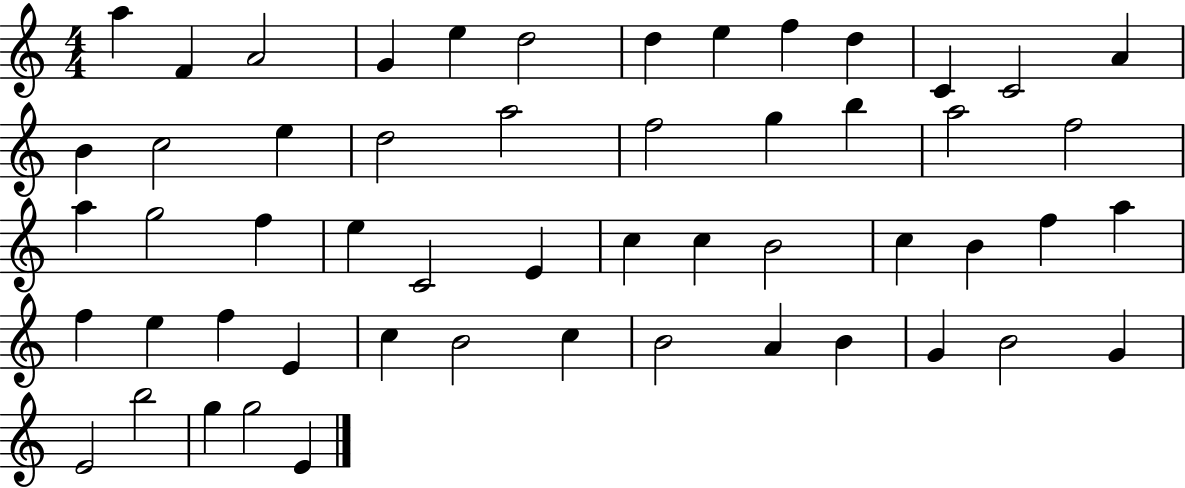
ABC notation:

X:1
T:
M:4/4
L:1/8
K:C
a2 F2 A4 | G2 e2 d4 | d2 e2 f2 d2 | C2 C4 A2 |
B2 c4 e2 | d4 a4 | f4 g2 b2 | a4 f4 |
a2 g4 f2 | e2 C4 E2 | c2 c2 B4 | c2 B2 f2 a2 |
f2 e2 f2 E2 | c2 B4 c2 | B4 A2 B2 | G2 B4 G2 |
E4 b4 | g2 g4 E2 |]